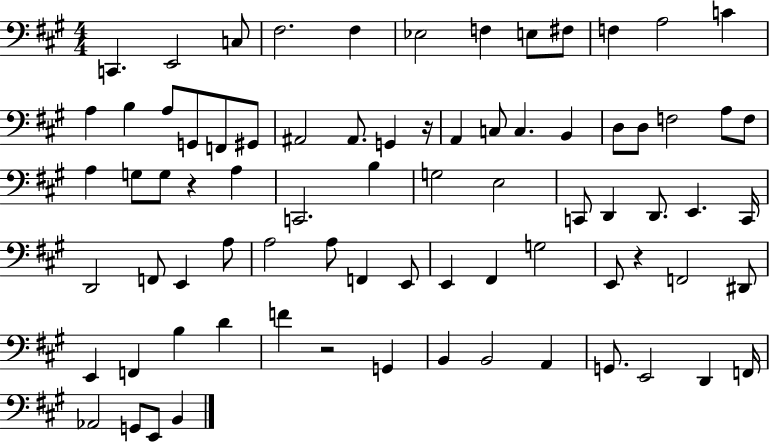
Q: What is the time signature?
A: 4/4